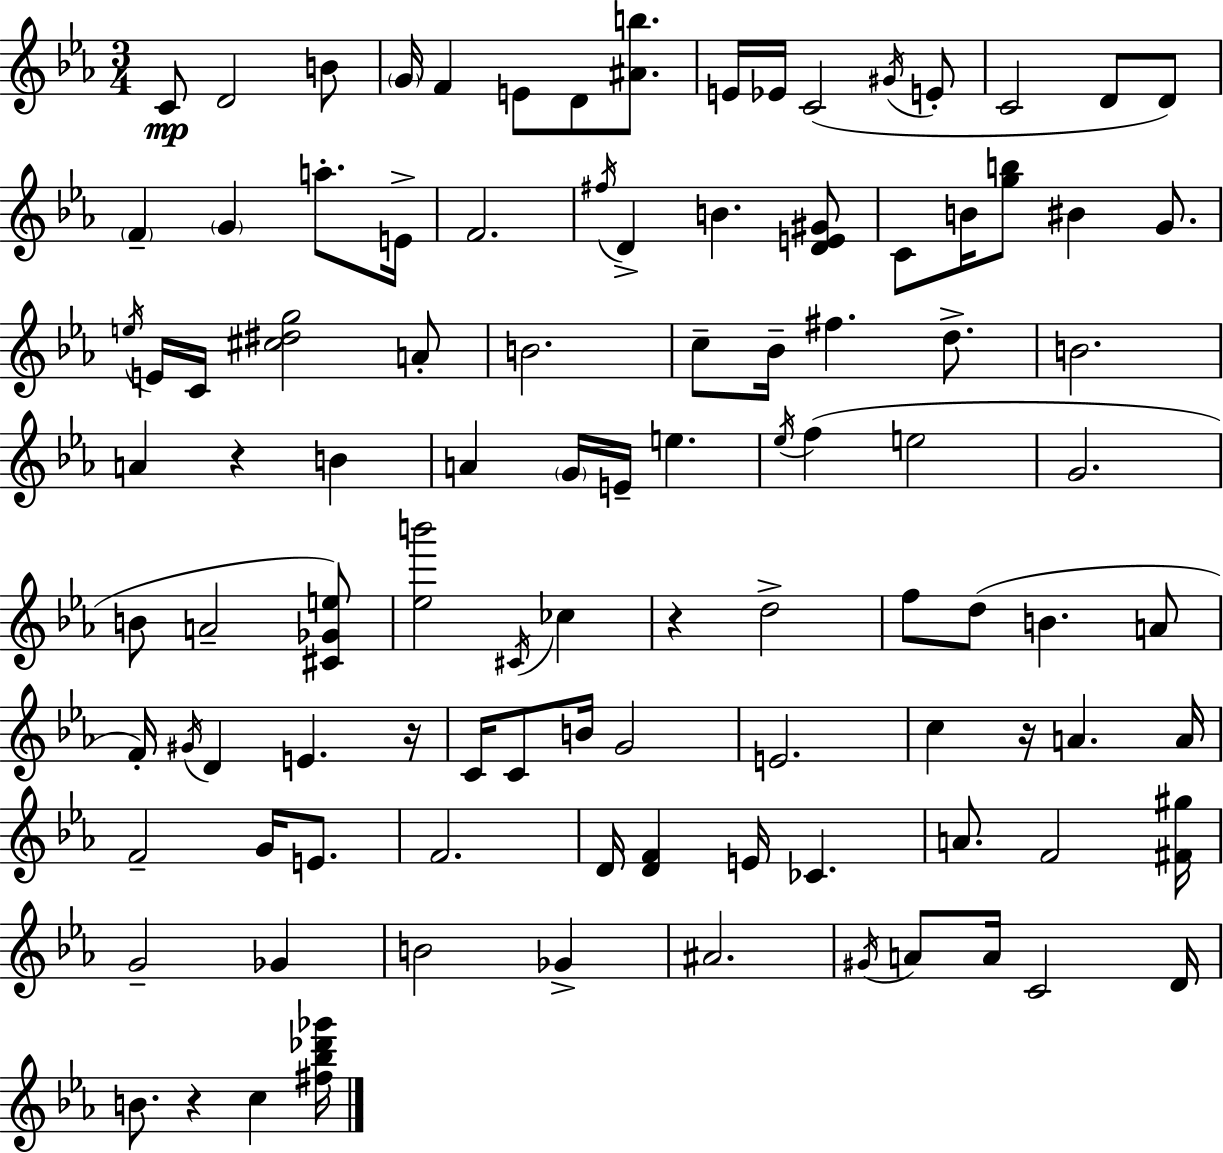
{
  \clef treble
  \numericTimeSignature
  \time 3/4
  \key c \minor
  c'8\mp d'2 b'8 | \parenthesize g'16 f'4 e'8 d'8 <ais' b''>8. | e'16 ees'16 c'2( \acciaccatura { gis'16 } e'8-. | c'2 d'8 d'8) | \break \parenthesize f'4-- \parenthesize g'4 a''8.-. e'16-> | f'2. | \acciaccatura { fis''16 } d'4-> b'4. <d' e' gis'>8 | c'8 b'16 <g'' b''>8 bis'4 g'8. | \break \acciaccatura { e''16 } e'16 c'16 <cis'' dis'' g''>2 a'8-. | b'2. | c''8-- bes'16-- fis''4. d''8.-> | b'2. | \break a'4 r4 b'4 | a'4 \parenthesize g'16 e'16-- e''4. | \acciaccatura { ees''16 } f''4( e''2 | g'2. | \break b'8 a'2-- <cis' ges' e''>8) | <ees'' b'''>2 \acciaccatura { cis'16 } ces''4 | r4 d''2-> | f''8 d''8( b'4. a'8 | \break f'16-.) \acciaccatura { gis'16 } d'4 e'4. r16 | c'16 c'8 b'16 g'2 | e'2. | c''4 r16 a'4. a'16 | \break f'2-- g'16 e'8. | f'2. | d'16 <d' f'>4 e'16 ces'4. | a'8. f'2 <fis' gis''>16 | \break g'2-- ges'4 | b'2 ges'4-> | ais'2. | \acciaccatura { gis'16 } a'8 a'16 c'2 d'16 | \break b'8. r4 c''4 <fis'' bes'' des''' ges'''>16 | \bar "|."
}